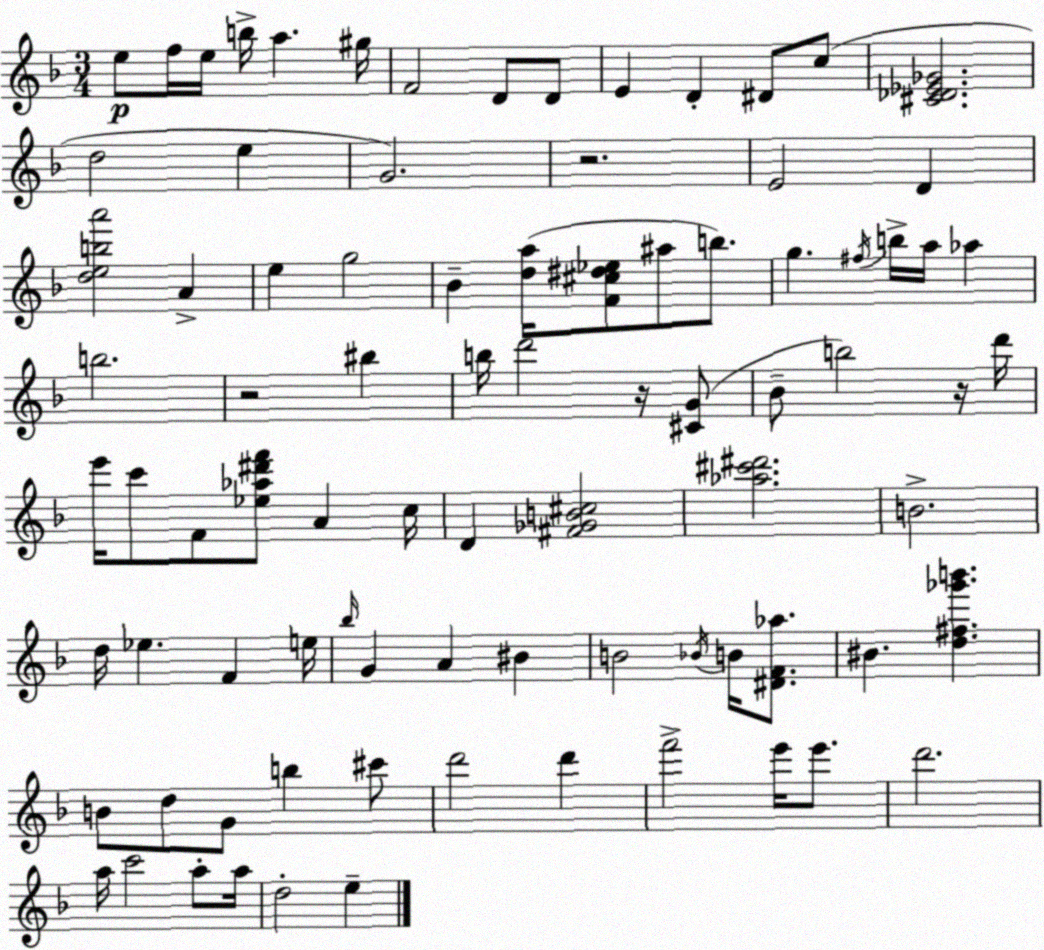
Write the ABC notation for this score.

X:1
T:
M:3/4
L:1/8
K:Dm
!p!e f/2 e/2 !accent!=b/2 a3 ^g/2 | F4 D D | E2 .D2 ^D (c | [^C_D_E_G]6 |
d4 e2 | G6) | z6 | E4 D2 |
[de=ba']4 !accent!A2 | e2 g4 | !tenuto!B2 ([da]/2 [F^c^d_e] ^a =b3/2) | g3 {/^f/2} !accent!=b/2 a/2 _a2 |
=b6 | z4 ^b2 | =b/2 d'4 z/2 ([^CG] | !tenuto!B =b4) z/2 d'/2 |
e'/2 c' F [_e_a^d'f'] =A2 c/2 | D2 [^F_G=B^c]4 | [_a^c'^d']6 | !accent!=B6 |
d/2 _e3 F2 =e/2 | {b/2} G2 A2 ^B2 | =B4 {/_B/2} =B/2 [^DF_a]3/2 | ^B3 [d^f_g'=b']3 |
=B d G =b2 ^c' | d'4 d'2 | !accent!f'4 e'/2 e'3/2 | d'6 |
a/2 c'4 .a a/2 | .d4 !tenuto!e2 |]